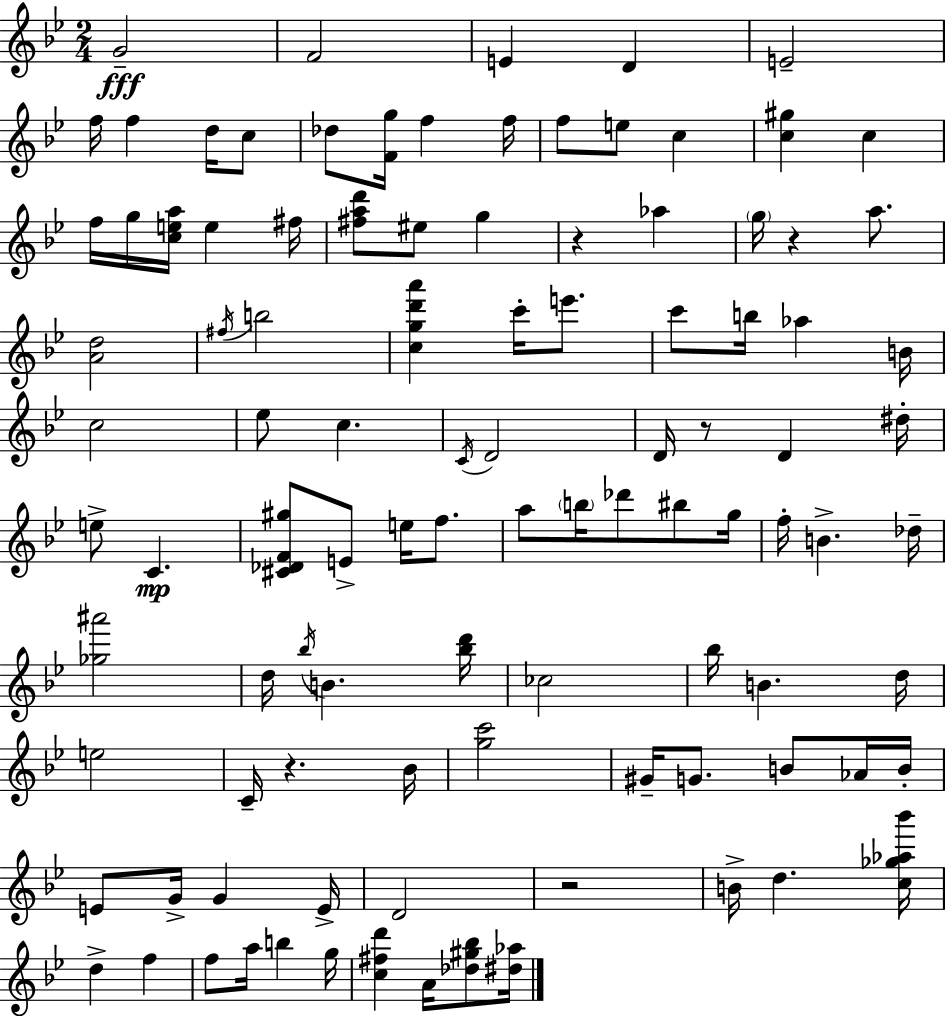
{
  \clef treble
  \numericTimeSignature
  \time 2/4
  \key bes \major
  g'2--\fff | f'2 | e'4 d'4 | e'2-- | \break f''16 f''4 d''16 c''8 | des''8 <f' g''>16 f''4 f''16 | f''8 e''8 c''4 | <c'' gis''>4 c''4 | \break f''16 g''16 <c'' e'' a''>16 e''4 fis''16 | <fis'' a'' d'''>8 eis''8 g''4 | r4 aes''4 | \parenthesize g''16 r4 a''8. | \break <a' d''>2 | \acciaccatura { fis''16 } b''2 | <c'' g'' d''' a'''>4 c'''16-. e'''8. | c'''8 b''16 aes''4 b'16 | \break c''2 | ees''8 c''4. | \acciaccatura { c'16 } d'2 | d'16 r8 d'4 dis''16-. | \break e''8-> c'4.\mp | <cis' des' f' gis''>8 e'8-> e''16 f''8. | a''8 \parenthesize b''16 des'''8 bis''8 g''16 | f''16-. b'4.-> des''16-- | \break <ges'' ais'''>2 | d''16 \acciaccatura { bes''16 } b'4. <bes'' d'''>16 | ces''2 | bes''16 b'4. d''16 | \break e''2 | c'16-- r4. bes'16 | <g'' c'''>2 | gis'16-- g'8. b'8 aes'16 b'16-. | \break e'8 g'16-> g'4 e'16-> | d'2 | r2 | b'16-> d''4. <c'' ges'' aes'' bes'''>16 | \break d''4-> f''4 | f''8 a''16 b''4 g''16 | <c'' fis'' d'''>4 a'16 <des'' gis'' bes''>8 <dis'' aes''>16 | \bar "|."
}